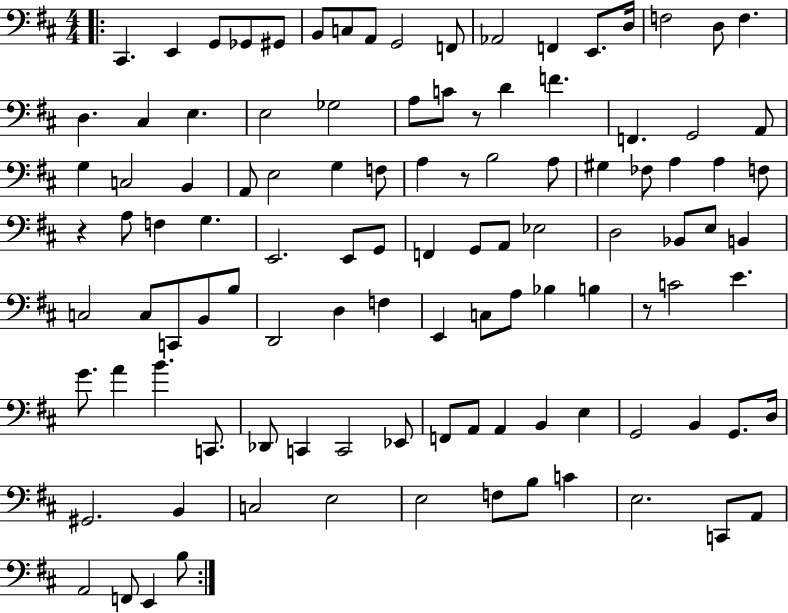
{
  \clef bass
  \numericTimeSignature
  \time 4/4
  \key d \major
  \repeat volta 2 { \bar ".|:" cis,4. e,4 g,8 ges,8 gis,8 | b,8 c8 a,8 g,2 f,8 | aes,2 f,4 e,8. d16 | f2 d8 f4. | \break d4. cis4 e4. | e2 ges2 | a8 c'8 r8 d'4 f'4. | f,4. g,2 a,8 | \break g4 c2 b,4 | a,8 e2 g4 f8 | a4 r8 b2 a8 | gis4 fes8 a4 a4 f8 | \break r4 a8 f4 g4. | e,2. e,8 g,8 | f,4 g,8 a,8 ees2 | d2 bes,8 e8 b,4 | \break c2 c8 c,8 b,8 b8 | d,2 d4 f4 | e,4 c8 a8 bes4 b4 | r8 c'2 e'4. | \break g'8. a'4 b'4. c,8. | des,8 c,4 c,2 ees,8 | f,8 a,8 a,4 b,4 e4 | g,2 b,4 g,8. d16 | \break gis,2. b,4 | c2 e2 | e2 f8 b8 c'4 | e2. c,8 a,8 | \break a,2 f,8 e,4 b8 | }
}